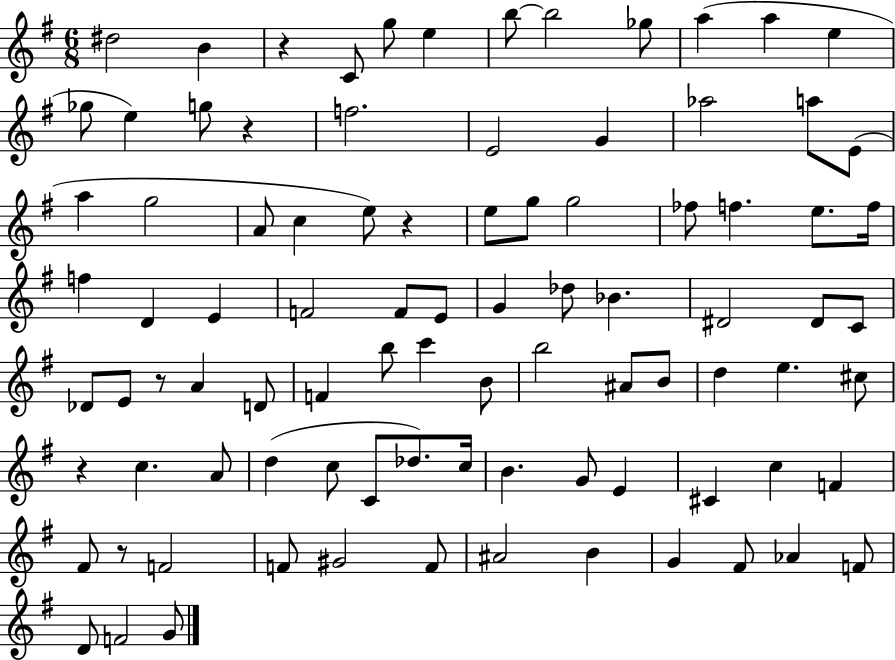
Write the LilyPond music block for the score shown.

{
  \clef treble
  \numericTimeSignature
  \time 6/8
  \key g \major
  dis''2 b'4 | r4 c'8 g''8 e''4 | b''8~ b''2 ges''8 | a''4( a''4 e''4 | \break ges''8 e''4) g''8 r4 | f''2. | e'2 g'4 | aes''2 a''8 e'8( | \break a''4 g''2 | a'8 c''4 e''8) r4 | e''8 g''8 g''2 | fes''8 f''4. e''8. f''16 | \break f''4 d'4 e'4 | f'2 f'8 e'8 | g'4 des''8 bes'4. | dis'2 dis'8 c'8 | \break des'8 e'8 r8 a'4 d'8 | f'4 b''8 c'''4 b'8 | b''2 ais'8 b'8 | d''4 e''4. cis''8 | \break r4 c''4. a'8 | d''4( c''8 c'8 des''8.) c''16 | b'4. g'8 e'4 | cis'4 c''4 f'4 | \break fis'8 r8 f'2 | f'8 gis'2 f'8 | ais'2 b'4 | g'4 fis'8 aes'4 f'8 | \break d'8 f'2 g'8 | \bar "|."
}